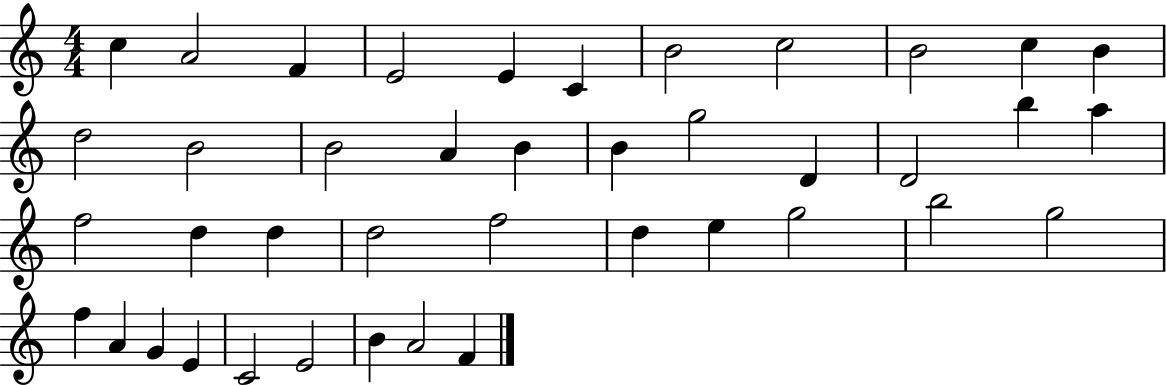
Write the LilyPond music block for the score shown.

{
  \clef treble
  \numericTimeSignature
  \time 4/4
  \key c \major
  c''4 a'2 f'4 | e'2 e'4 c'4 | b'2 c''2 | b'2 c''4 b'4 | \break d''2 b'2 | b'2 a'4 b'4 | b'4 g''2 d'4 | d'2 b''4 a''4 | \break f''2 d''4 d''4 | d''2 f''2 | d''4 e''4 g''2 | b''2 g''2 | \break f''4 a'4 g'4 e'4 | c'2 e'2 | b'4 a'2 f'4 | \bar "|."
}